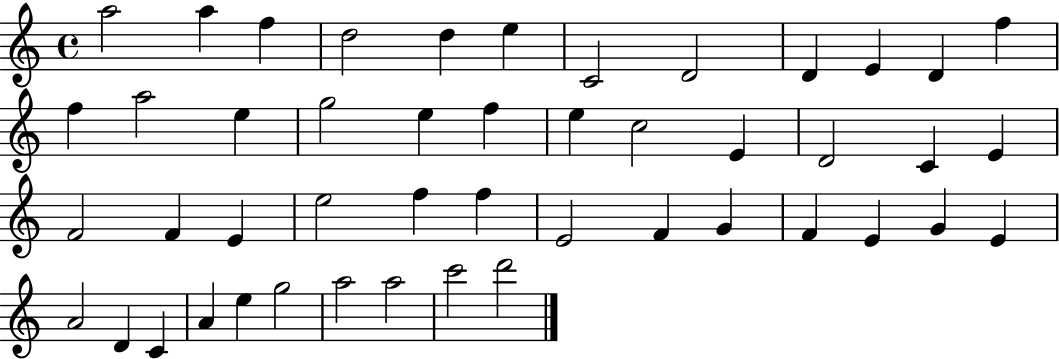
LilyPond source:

{
  \clef treble
  \time 4/4
  \defaultTimeSignature
  \key c \major
  a''2 a''4 f''4 | d''2 d''4 e''4 | c'2 d'2 | d'4 e'4 d'4 f''4 | \break f''4 a''2 e''4 | g''2 e''4 f''4 | e''4 c''2 e'4 | d'2 c'4 e'4 | \break f'2 f'4 e'4 | e''2 f''4 f''4 | e'2 f'4 g'4 | f'4 e'4 g'4 e'4 | \break a'2 d'4 c'4 | a'4 e''4 g''2 | a''2 a''2 | c'''2 d'''2 | \break \bar "|."
}